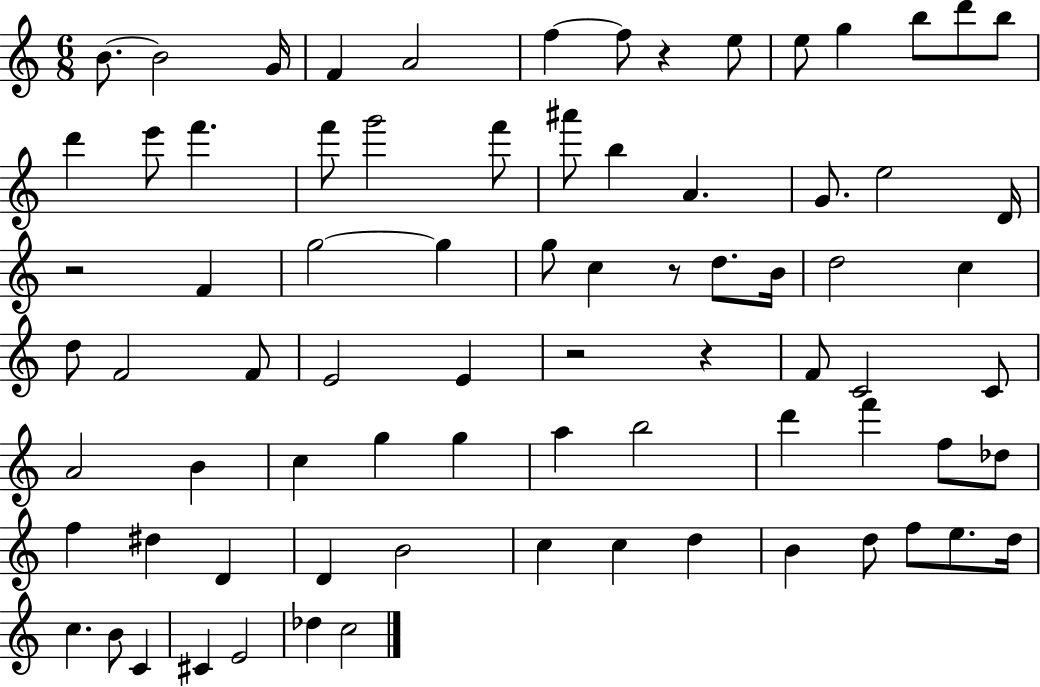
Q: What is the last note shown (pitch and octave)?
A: C5